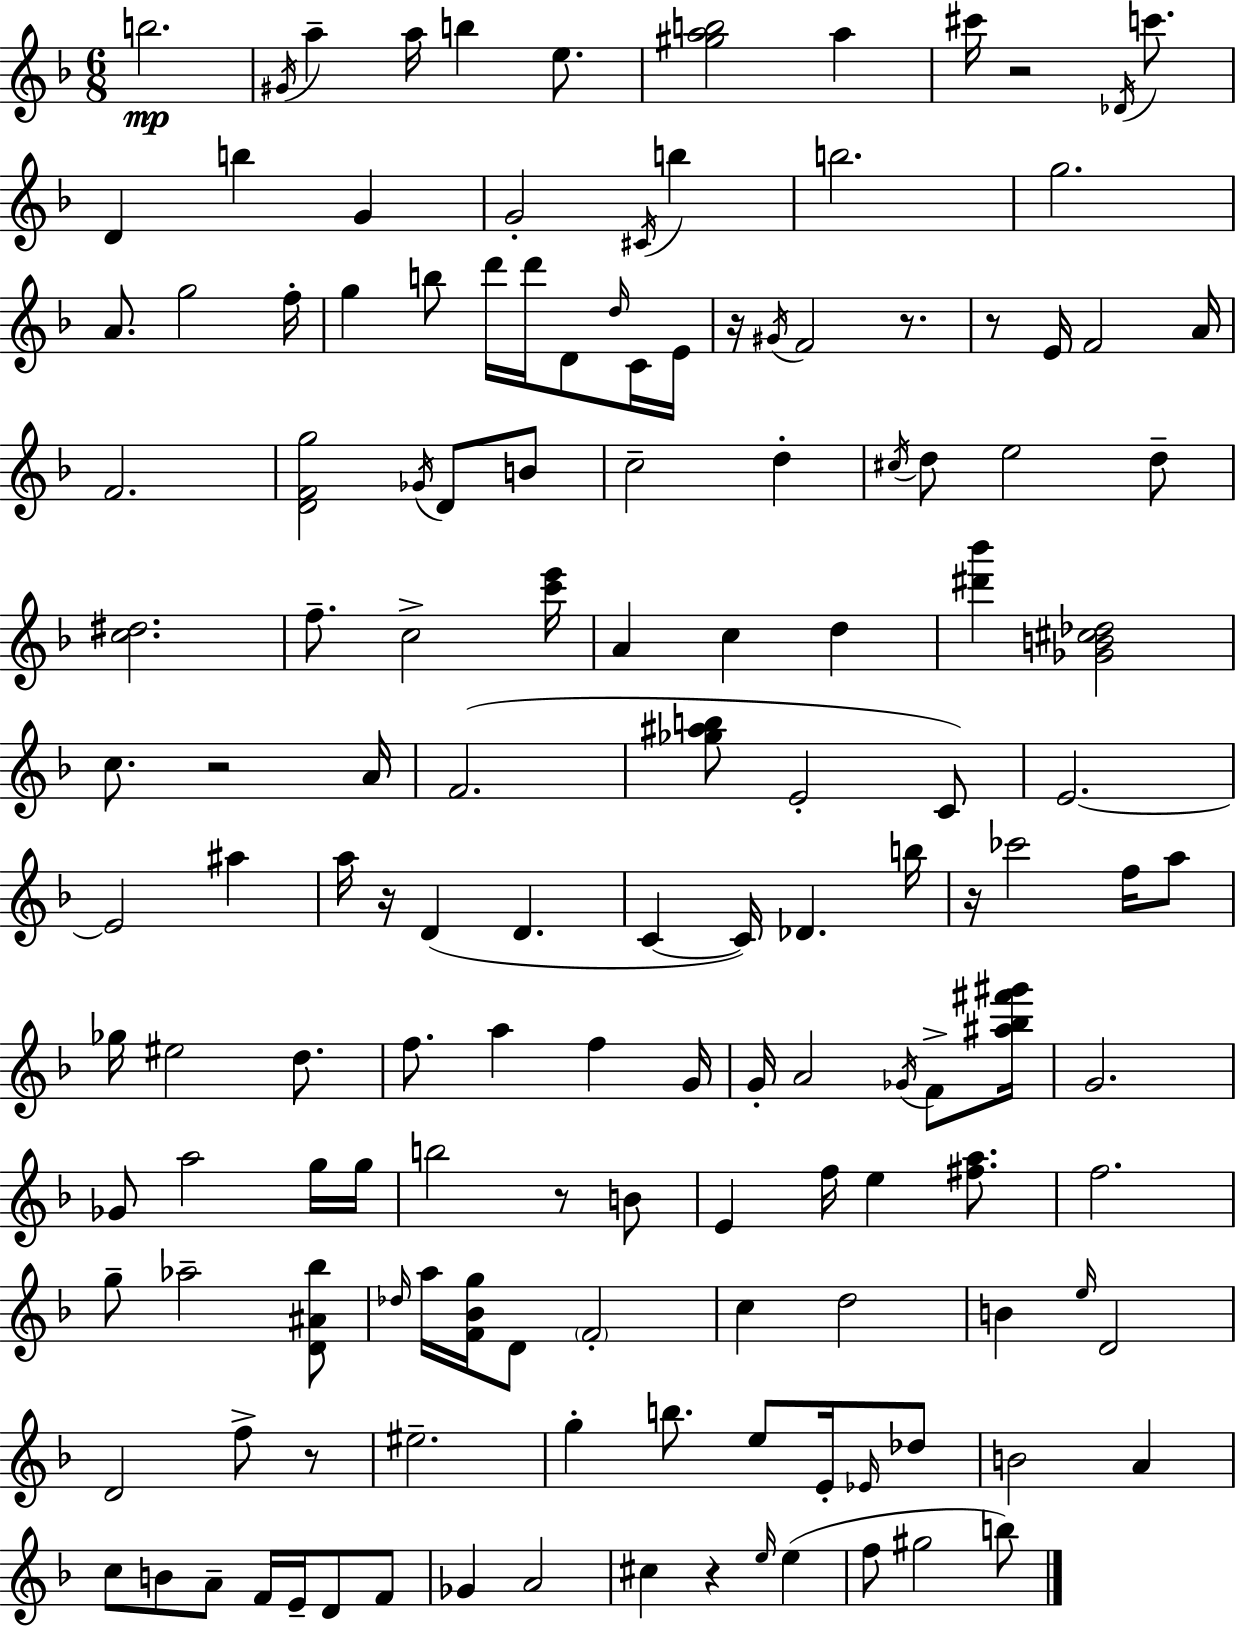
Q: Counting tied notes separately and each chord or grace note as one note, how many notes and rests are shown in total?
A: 147